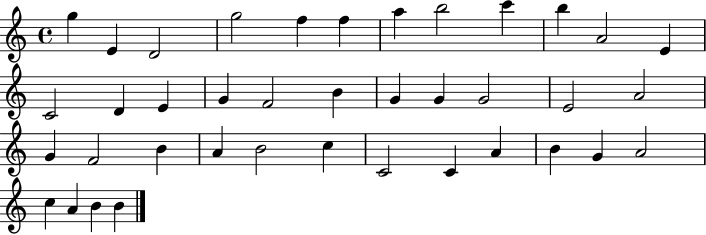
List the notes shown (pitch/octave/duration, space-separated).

G5/q E4/q D4/h G5/h F5/q F5/q A5/q B5/h C6/q B5/q A4/h E4/q C4/h D4/q E4/q G4/q F4/h B4/q G4/q G4/q G4/h E4/h A4/h G4/q F4/h B4/q A4/q B4/h C5/q C4/h C4/q A4/q B4/q G4/q A4/h C5/q A4/q B4/q B4/q